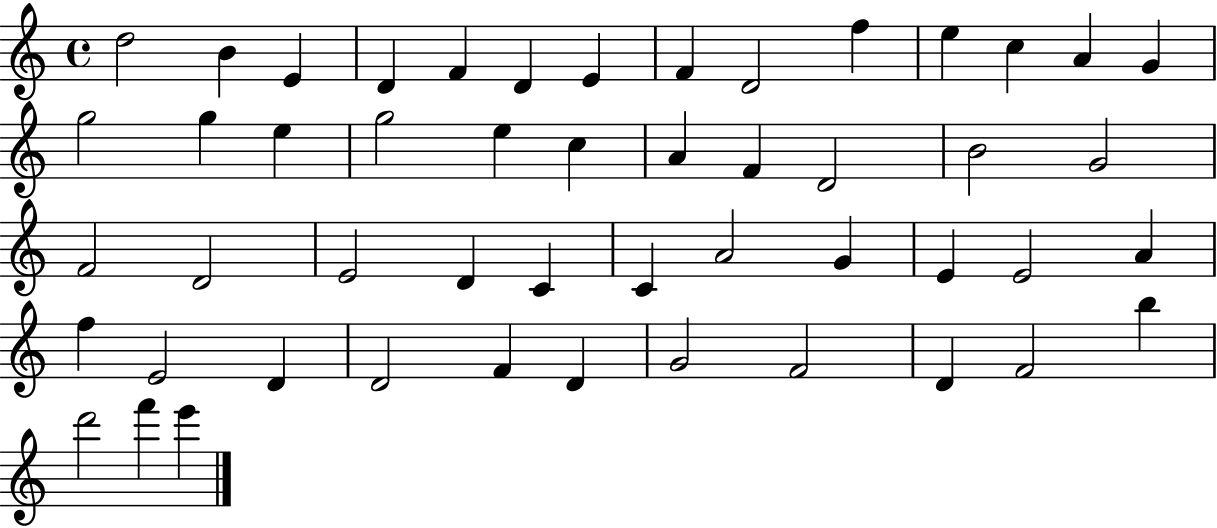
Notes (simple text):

D5/h B4/q E4/q D4/q F4/q D4/q E4/q F4/q D4/h F5/q E5/q C5/q A4/q G4/q G5/h G5/q E5/q G5/h E5/q C5/q A4/q F4/q D4/h B4/h G4/h F4/h D4/h E4/h D4/q C4/q C4/q A4/h G4/q E4/q E4/h A4/q F5/q E4/h D4/q D4/h F4/q D4/q G4/h F4/h D4/q F4/h B5/q D6/h F6/q E6/q